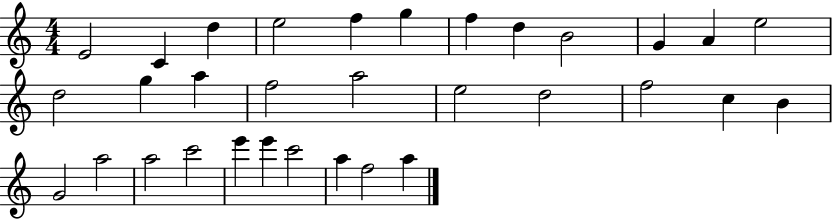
{
  \clef treble
  \numericTimeSignature
  \time 4/4
  \key c \major
  e'2 c'4 d''4 | e''2 f''4 g''4 | f''4 d''4 b'2 | g'4 a'4 e''2 | \break d''2 g''4 a''4 | f''2 a''2 | e''2 d''2 | f''2 c''4 b'4 | \break g'2 a''2 | a''2 c'''2 | e'''4 e'''4 c'''2 | a''4 f''2 a''4 | \break \bar "|."
}